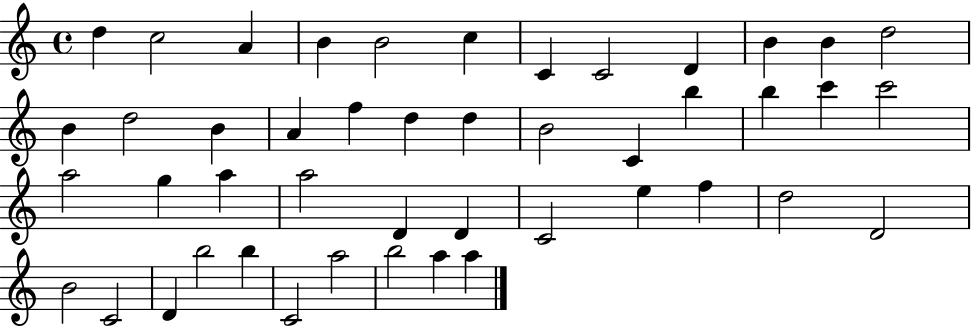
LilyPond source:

{
  \clef treble
  \time 4/4
  \defaultTimeSignature
  \key c \major
  d''4 c''2 a'4 | b'4 b'2 c''4 | c'4 c'2 d'4 | b'4 b'4 d''2 | \break b'4 d''2 b'4 | a'4 f''4 d''4 d''4 | b'2 c'4 b''4 | b''4 c'''4 c'''2 | \break a''2 g''4 a''4 | a''2 d'4 d'4 | c'2 e''4 f''4 | d''2 d'2 | \break b'2 c'2 | d'4 b''2 b''4 | c'2 a''2 | b''2 a''4 a''4 | \break \bar "|."
}